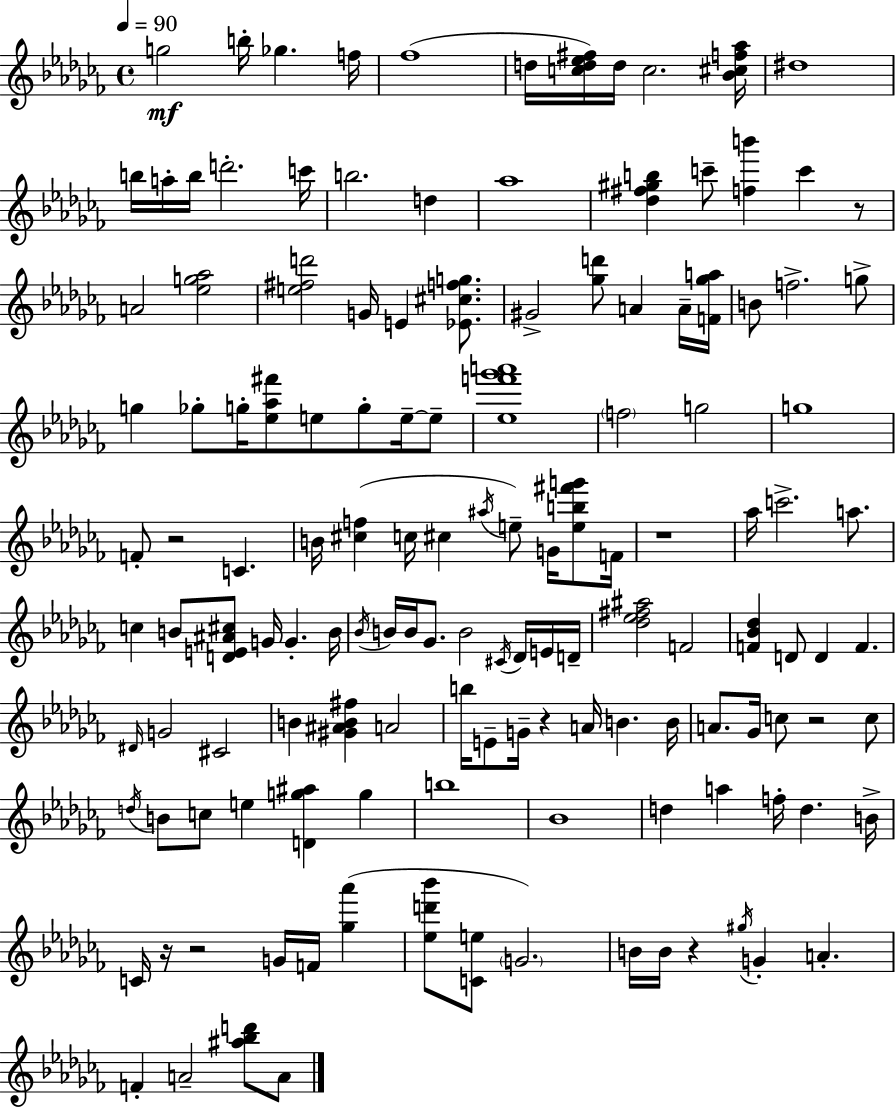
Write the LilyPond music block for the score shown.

{
  \clef treble
  \time 4/4
  \defaultTimeSignature
  \key aes \minor
  \tempo 4 = 90
  g''2\mf b''16-. ges''4. f''16 | fes''1( | d''16 <c'' d'' ees'' fis''>16) d''16 c''2. <bes' cis'' f'' aes''>16 | dis''1 | \break b''16 a''16-. b''16 d'''2.-. c'''16 | b''2. d''4 | aes''1 | <des'' fis'' gis'' b''>4 c'''8-- <f'' b'''>4 c'''4 r8 | \break a'2 <ees'' g'' aes''>2 | <e'' fis'' d'''>2 g'16 e'4 <ees' cis'' f'' g''>8. | gis'2-> <ges'' d'''>8 a'4 a'16-- <f' ges'' a''>16 | b'8 f''2.-> g''8-> | \break g''4 ges''8-. g''16-. <ees'' aes'' fis'''>8 e''8 g''8-. e''16--~ e''8-- | <ees'' f''' ges''' a'''>1 | \parenthesize f''2 g''2 | g''1 | \break f'8-. r2 c'4. | b'16 <cis'' f''>4( c''16 cis''4 \acciaccatura { ais''16 } e''8--) g'16 <e'' b'' fis''' g'''>8 f'16 | r1 | aes''16 c'''2.-> a''8. | \break c''4 b'8 <d' e' ais' cis''>8 g'16 g'4.-. b'16 | \acciaccatura { bes'16 } b'16 b'16 ges'8. b'2 \acciaccatura { cis'16 } des'16 e'16 d'16-- | <des'' ees'' fis'' ais''>2 f'2 | <f' bes' des''>4 d'8 d'4 f'4. | \break \grace { dis'16 } g'2 cis'2 | b'4 <gis' ais' b' fis''>4 a'2 | b''16 e'8-- g'16-- r4 a'16 b'4. b'16 | a'8. ges'16 c''8 r2 c''8 | \break \acciaccatura { d''16 } b'8 c''8 e''4 <d' g'' ais''>4 g''4 | b''1 | bes'1 | d''4 a''4 f''16-. d''4. b'16-> | \break c'16 r16 r2 g'16 f'16 <ges'' aes'''>4( | <ees'' d''' bes'''>8 <c' e''>8 \parenthesize g'2.) | b'16 b'16 r4 \acciaccatura { gis''16 } g'4-. a'4.-. | f'4-. a'2-- <ais'' bes'' d'''>8 a'8 | \break \bar "|."
}